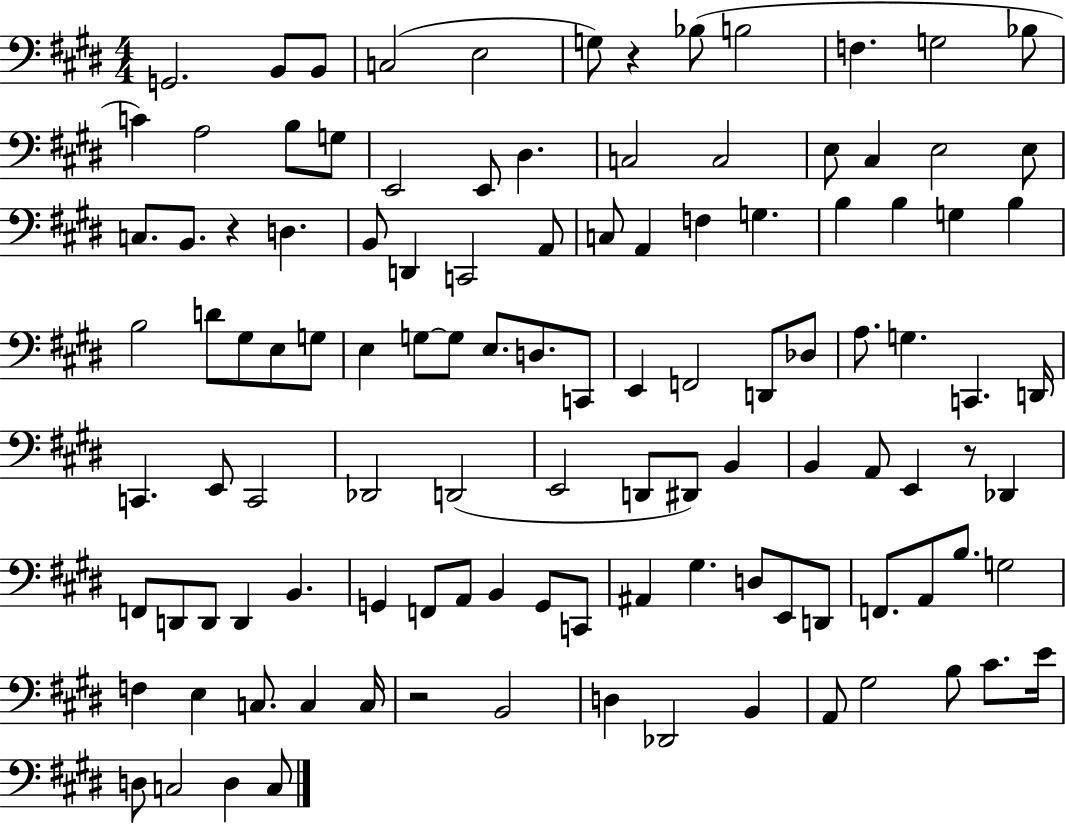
G2/h. B2/e B2/e C3/h E3/h G3/e R/q Bb3/e B3/h F3/q. G3/h Bb3/e C4/q A3/h B3/e G3/e E2/h E2/e D#3/q. C3/h C3/h E3/e C#3/q E3/h E3/e C3/e. B2/e. R/q D3/q. B2/e D2/q C2/h A2/e C3/e A2/q F3/q G3/q. B3/q B3/q G3/q B3/q B3/h D4/e G#3/e E3/e G3/e E3/q G3/e G3/e E3/e. D3/e. C2/e E2/q F2/h D2/e Db3/e A3/e. G3/q. C2/q. D2/s C2/q. E2/e C2/h Db2/h D2/h E2/h D2/e D#2/e B2/q B2/q A2/e E2/q R/e Db2/q F2/e D2/e D2/e D2/q B2/q. G2/q F2/e A2/e B2/q G2/e C2/e A#2/q G#3/q. D3/e E2/e D2/e F2/e. A2/e B3/e. G3/h F3/q E3/q C3/e. C3/q C3/s R/h B2/h D3/q Db2/h B2/q A2/e G#3/h B3/e C#4/e. E4/s D3/e C3/h D3/q C3/e